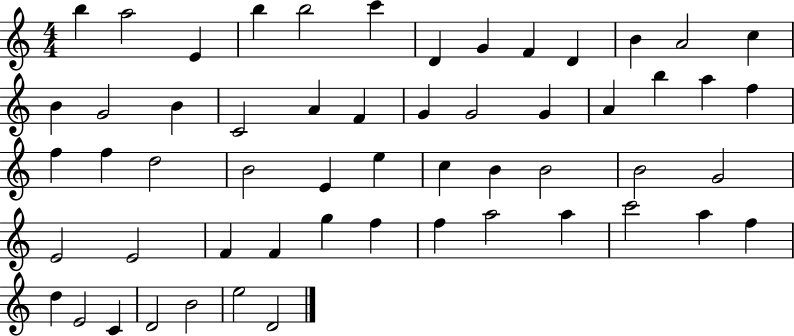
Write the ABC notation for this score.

X:1
T:
M:4/4
L:1/8
K:C
b2 a4 E2 | b2 b4 c'2 | D2 G2 F2 D2 | B2 A4 c2 |
B2 G4 B2 | C4 A2 F2 | G2 G4 G2 | A2 b2 a2 f2 |
f2 f2 d4 | B4 E2 e2 | c2 B2 B4 | B4 G4 |
E4 E4 | F2 F2 g2 f2 | f2 a4 a2 | c'4 a2 f2 |
d2 E4 C2 | D4 B4 | e4 D4 |]